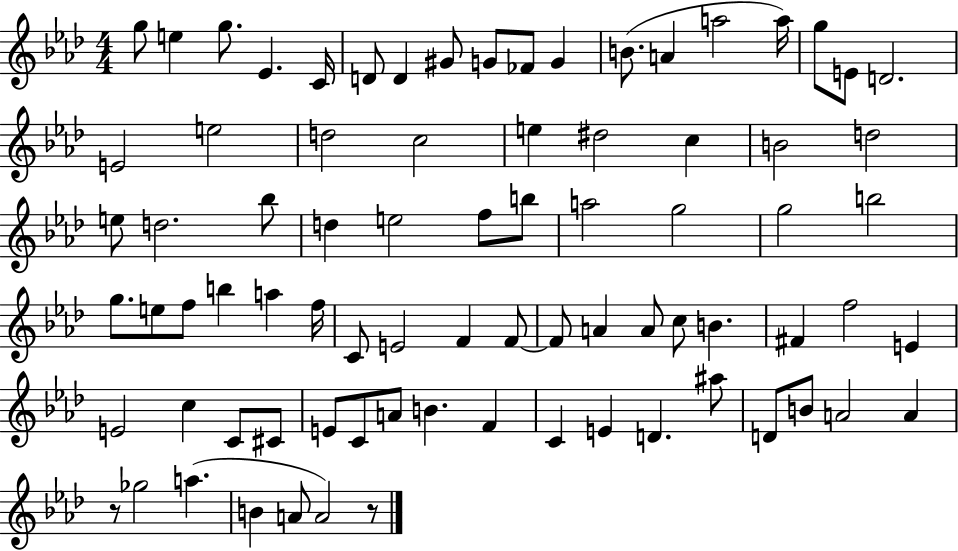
X:1
T:
M:4/4
L:1/8
K:Ab
g =e2 g3/2 _E3 C/2 | =D =D2 ^G =G _F =G2 | (=B3/2 =A2 =a4 =a/2) | g =E =D6 |
=E4 =e4 | =d4 c4 | =e2 ^d4 c2 | =B4 =d4 |
=e =d6 b | =d2 =e4 f =b | =a4 g4 | g4 =b4 |
g3/2 =e f =b2 =a2 f/2 | C =E4 F2 F- | F =A2 =A c =B3 | ^F2 =f4 =E2 |
=E4 c2 C ^C | =E C =A =B3 F2 | C2 =E2 =D3 ^a | =D =B =A4 =A2 |
z _g4 (=a3 | =B2 =A =A4) z |]